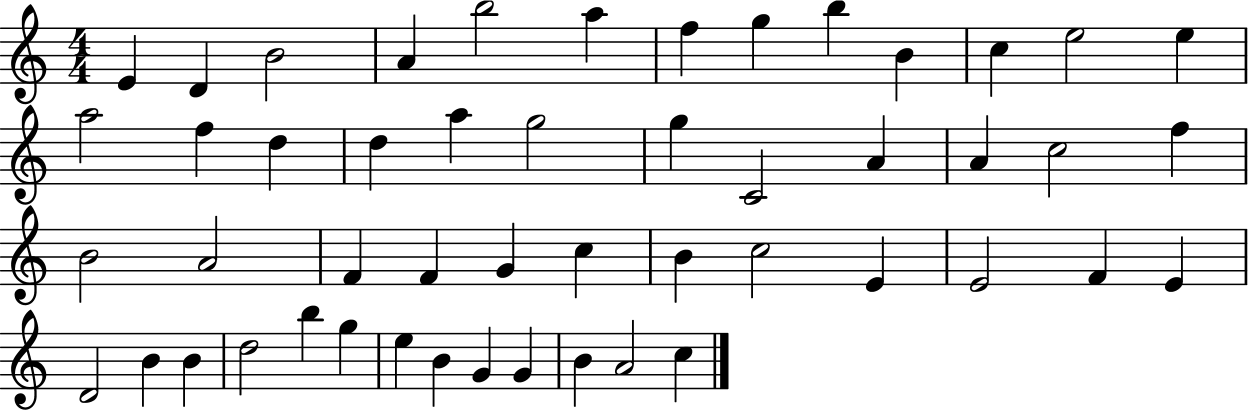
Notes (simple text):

E4/q D4/q B4/h A4/q B5/h A5/q F5/q G5/q B5/q B4/q C5/q E5/h E5/q A5/h F5/q D5/q D5/q A5/q G5/h G5/q C4/h A4/q A4/q C5/h F5/q B4/h A4/h F4/q F4/q G4/q C5/q B4/q C5/h E4/q E4/h F4/q E4/q D4/h B4/q B4/q D5/h B5/q G5/q E5/q B4/q G4/q G4/q B4/q A4/h C5/q